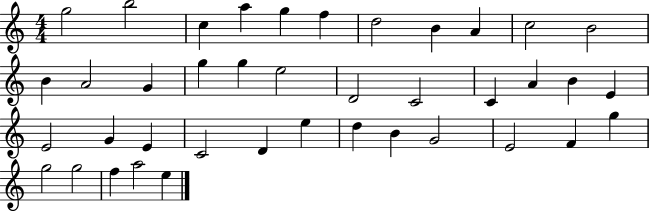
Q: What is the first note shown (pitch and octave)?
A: G5